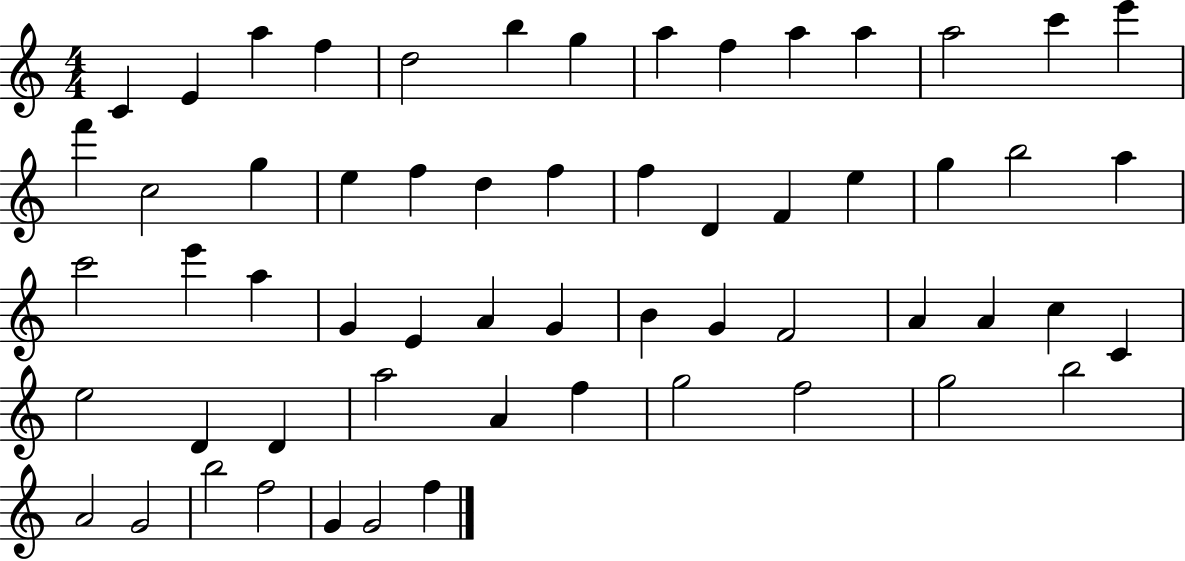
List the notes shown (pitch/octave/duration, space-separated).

C4/q E4/q A5/q F5/q D5/h B5/q G5/q A5/q F5/q A5/q A5/q A5/h C6/q E6/q F6/q C5/h G5/q E5/q F5/q D5/q F5/q F5/q D4/q F4/q E5/q G5/q B5/h A5/q C6/h E6/q A5/q G4/q E4/q A4/q G4/q B4/q G4/q F4/h A4/q A4/q C5/q C4/q E5/h D4/q D4/q A5/h A4/q F5/q G5/h F5/h G5/h B5/h A4/h G4/h B5/h F5/h G4/q G4/h F5/q